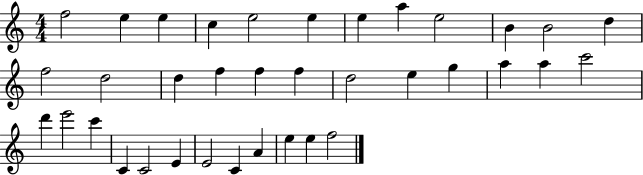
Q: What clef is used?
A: treble